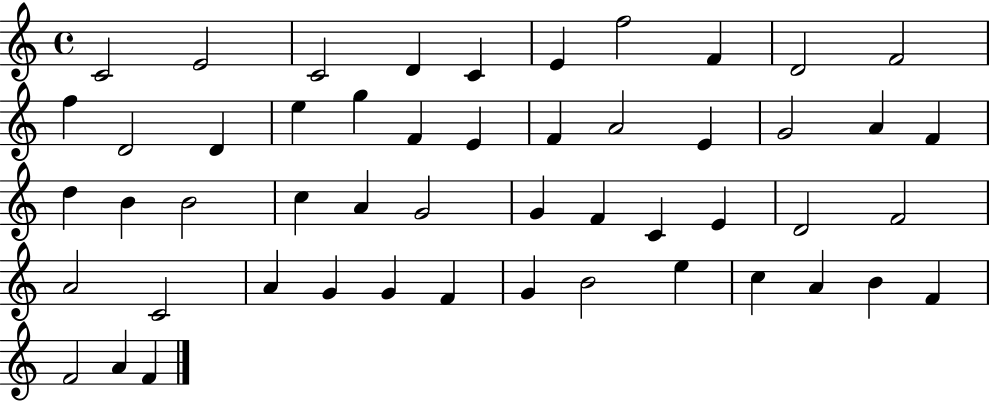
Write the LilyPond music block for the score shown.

{
  \clef treble
  \time 4/4
  \defaultTimeSignature
  \key c \major
  c'2 e'2 | c'2 d'4 c'4 | e'4 f''2 f'4 | d'2 f'2 | \break f''4 d'2 d'4 | e''4 g''4 f'4 e'4 | f'4 a'2 e'4 | g'2 a'4 f'4 | \break d''4 b'4 b'2 | c''4 a'4 g'2 | g'4 f'4 c'4 e'4 | d'2 f'2 | \break a'2 c'2 | a'4 g'4 g'4 f'4 | g'4 b'2 e''4 | c''4 a'4 b'4 f'4 | \break f'2 a'4 f'4 | \bar "|."
}